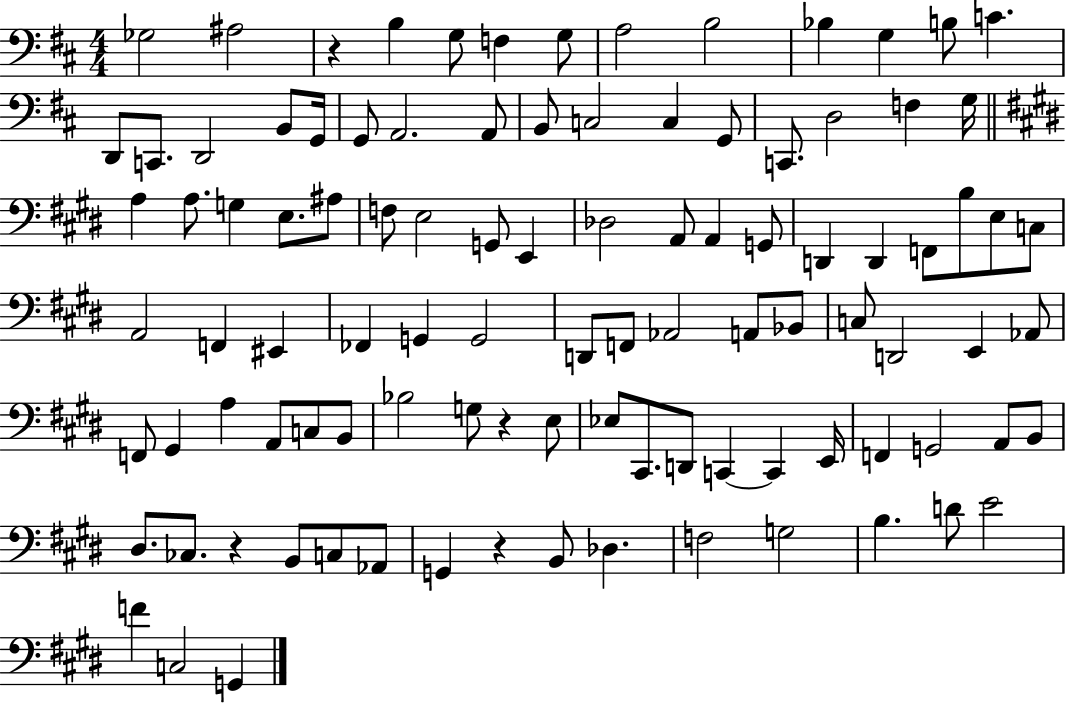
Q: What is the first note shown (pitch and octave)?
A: Gb3